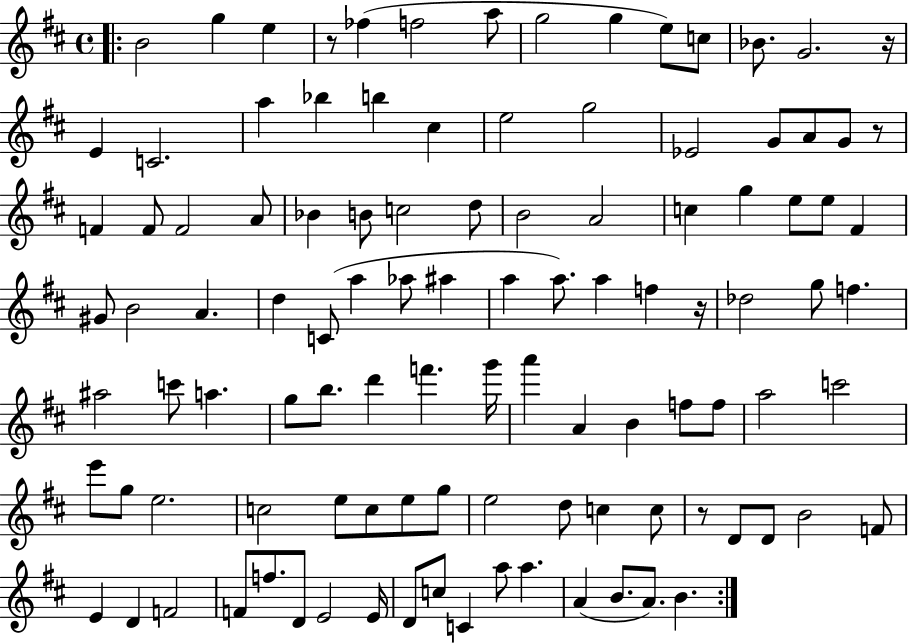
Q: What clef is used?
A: treble